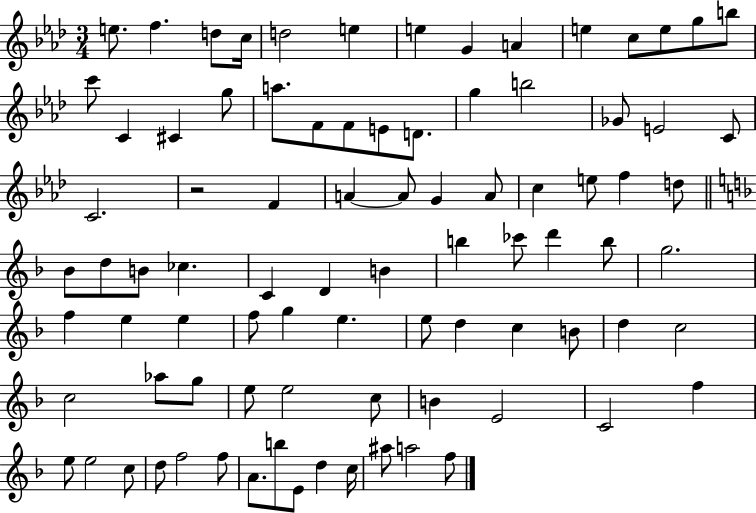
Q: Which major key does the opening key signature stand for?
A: Ab major